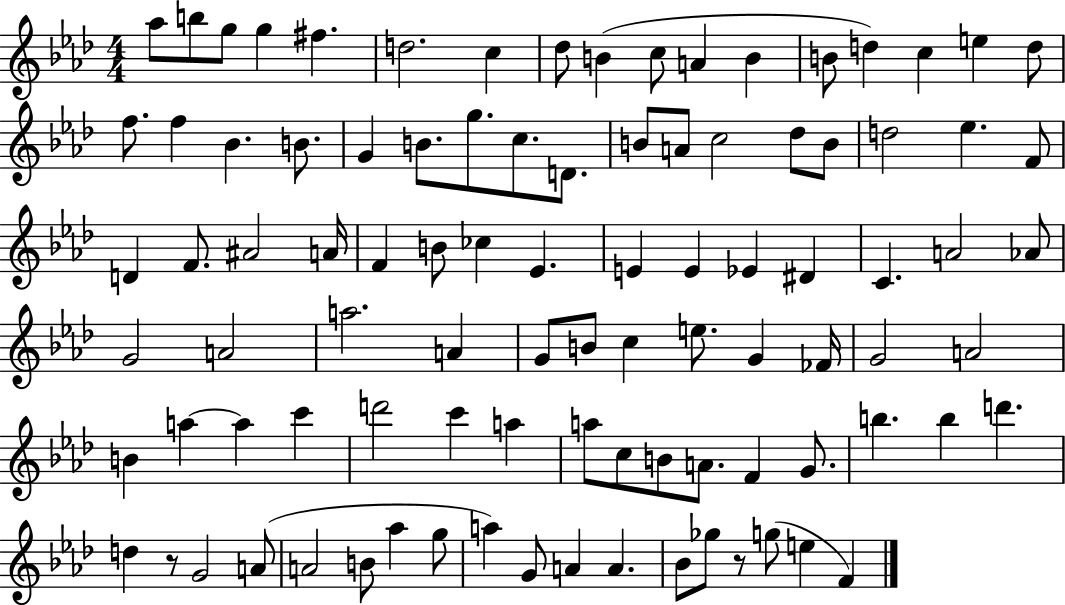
X:1
T:
M:4/4
L:1/8
K:Ab
a =b g g2 ^f3 | =d6 c2 | d (=B2 c =A2 =B2 | =B =d2) c2 =e2 =d |
f3/2 f2 B3 =B3/2 | G2 =B3/2 g3/2 c3/2 =D3/2 | =B =A c4 d =B | =d4 e3 F |
=D2 F3/2 ^A4 =A/2 | F2 =B _c2 E3 | =E2 =E2 _E2 ^D2 | C3 =A4 _A |
G4 =A4 | =a6 =A2 | G =B c2 =e3/2 G2 _F/2 | G4 =A4 |
=B2 =a2- =a2 c'2 | =d'4 c'2 =a2 | =a c =B =A3/2 F2 G3/2 | =b3 =b2 =d'3 |
=d2 z G4 (=A | =A4 =B _a2 g | =a2) G =A2 =A3 | B _g z (=g =e2 F2) |]